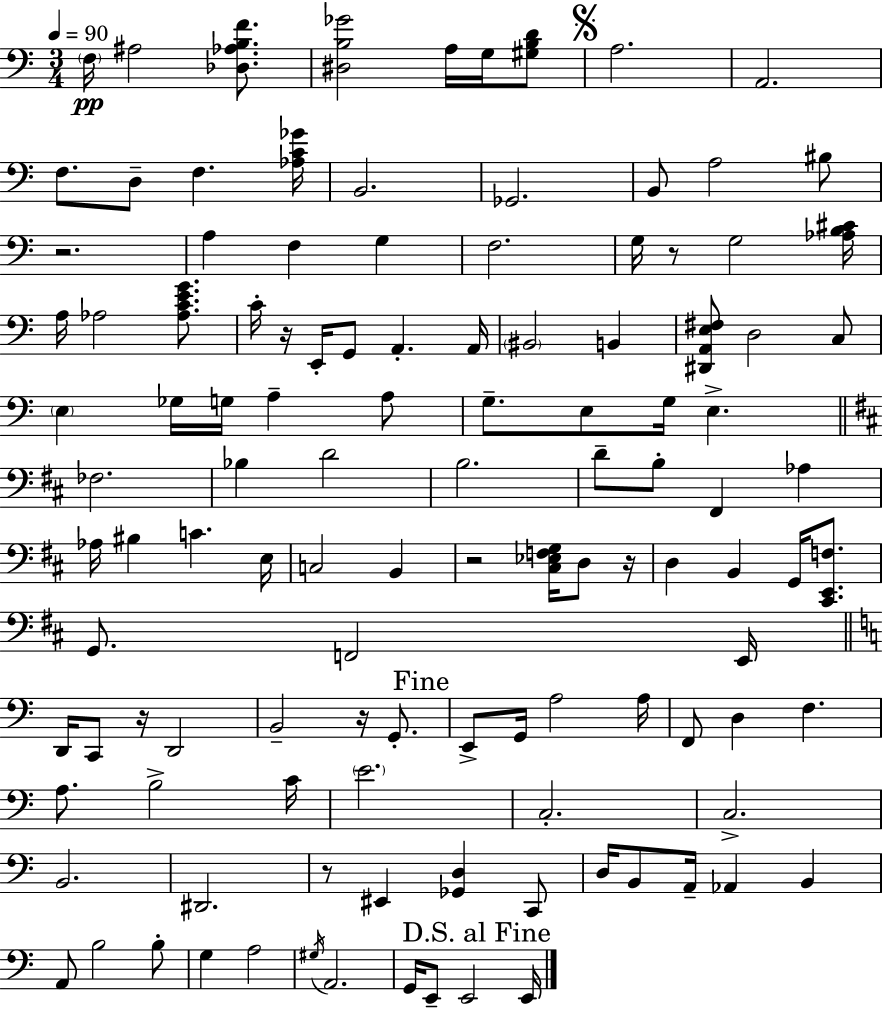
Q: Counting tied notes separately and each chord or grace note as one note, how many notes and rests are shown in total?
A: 117